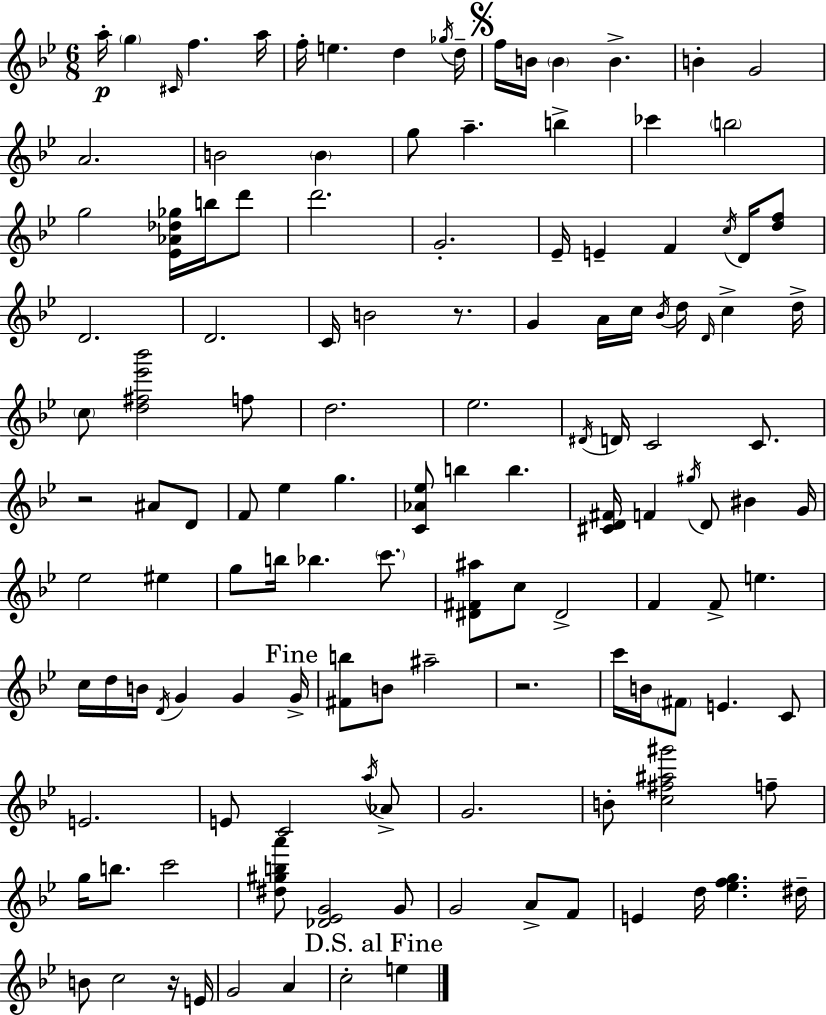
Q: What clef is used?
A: treble